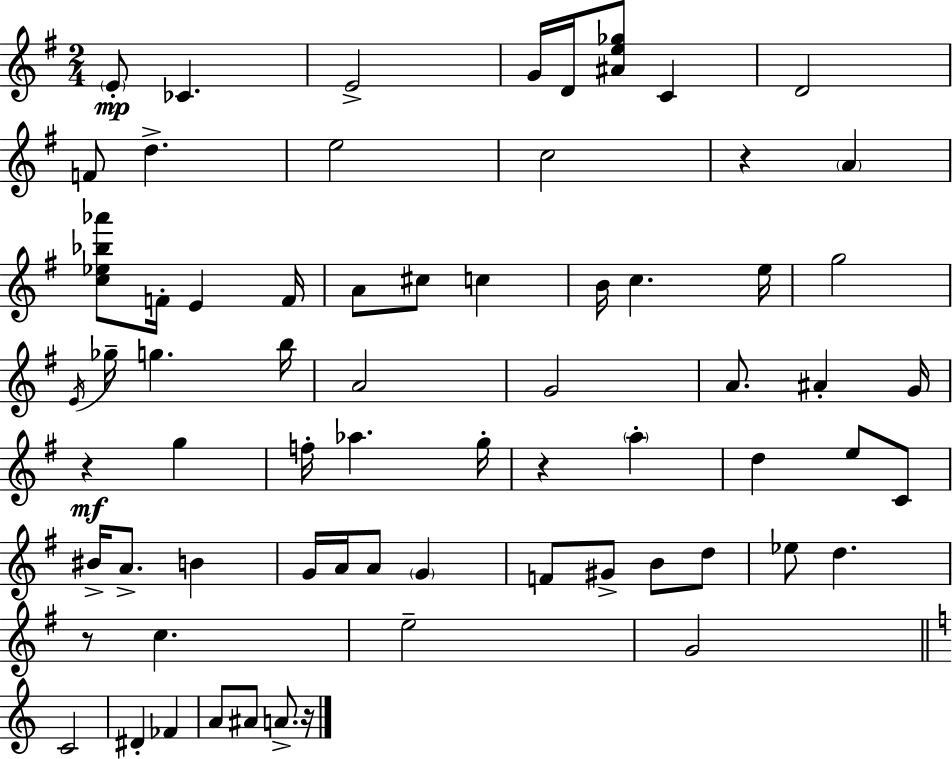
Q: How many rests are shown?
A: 5